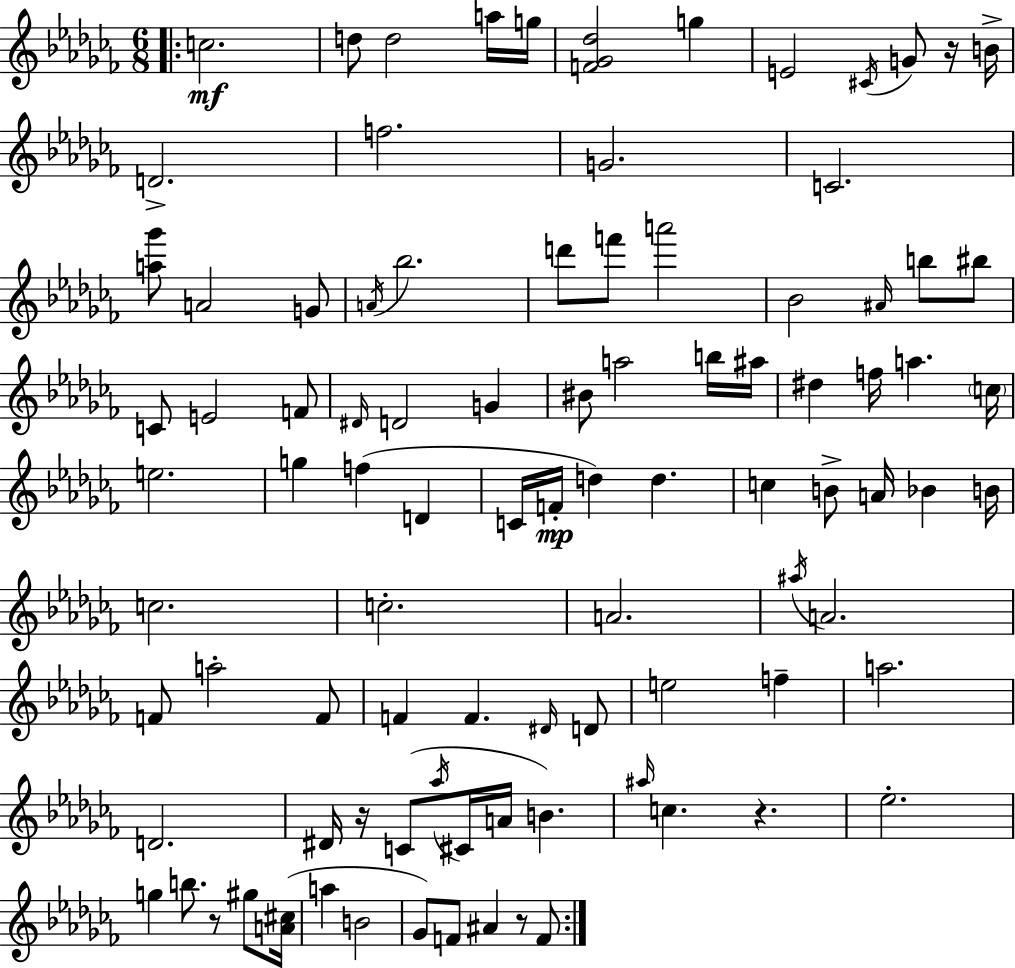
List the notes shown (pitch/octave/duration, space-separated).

C5/h. D5/e D5/h A5/s G5/s [F4,Gb4,Db5]/h G5/q E4/h {C#4/s} G4/e R/s B4/s D4/h. F5/h. G4/h. C4/h. [A5,Gb6]/e A4/h G4/e {A4/s} Bb5/h. D6/e F6/e A6/h Bb4/h {A#4/s} B5/e B#5/e C4/e E4/h F4/e {D#4/s} D4/h G4/q B#4/e A5/h B5/s A#5/s D#5/q F5/s A5/q. C5/s E5/h. G5/q F5/q D4/q C4/s F4/s D5/q D5/q. C5/q B4/e A4/s Bb4/q B4/s C5/h. C5/h. A4/h. {A#5/s} A4/h. F4/e A5/h F4/e F4/q F4/q. {D#4/s} D4/e E5/h F5/q A5/h. D4/h. D#4/s R/s C4/e {Ab5/s} C#4/s A4/s B4/q. {A#5/s} C5/q. R/q. Eb5/h. G5/q B5/e. R/e G#5/e [A4,C#5]/s A5/q B4/h Gb4/e F4/e A#4/q R/e F4/e